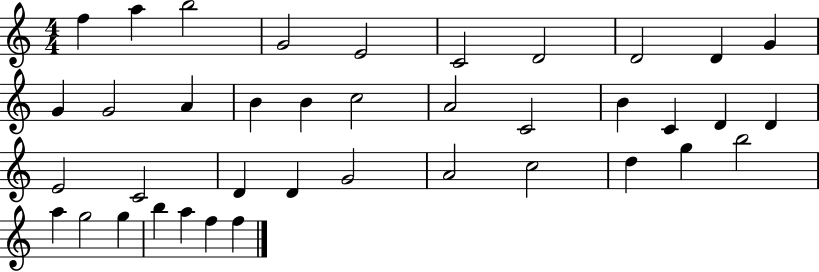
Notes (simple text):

F5/q A5/q B5/h G4/h E4/h C4/h D4/h D4/h D4/q G4/q G4/q G4/h A4/q B4/q B4/q C5/h A4/h C4/h B4/q C4/q D4/q D4/q E4/h C4/h D4/q D4/q G4/h A4/h C5/h D5/q G5/q B5/h A5/q G5/h G5/q B5/q A5/q F5/q F5/q